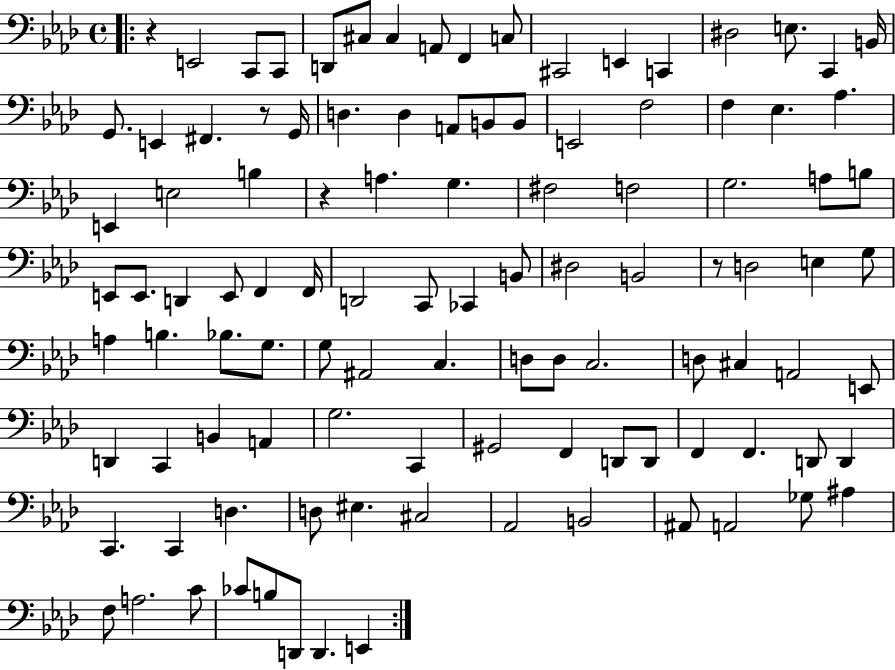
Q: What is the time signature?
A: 4/4